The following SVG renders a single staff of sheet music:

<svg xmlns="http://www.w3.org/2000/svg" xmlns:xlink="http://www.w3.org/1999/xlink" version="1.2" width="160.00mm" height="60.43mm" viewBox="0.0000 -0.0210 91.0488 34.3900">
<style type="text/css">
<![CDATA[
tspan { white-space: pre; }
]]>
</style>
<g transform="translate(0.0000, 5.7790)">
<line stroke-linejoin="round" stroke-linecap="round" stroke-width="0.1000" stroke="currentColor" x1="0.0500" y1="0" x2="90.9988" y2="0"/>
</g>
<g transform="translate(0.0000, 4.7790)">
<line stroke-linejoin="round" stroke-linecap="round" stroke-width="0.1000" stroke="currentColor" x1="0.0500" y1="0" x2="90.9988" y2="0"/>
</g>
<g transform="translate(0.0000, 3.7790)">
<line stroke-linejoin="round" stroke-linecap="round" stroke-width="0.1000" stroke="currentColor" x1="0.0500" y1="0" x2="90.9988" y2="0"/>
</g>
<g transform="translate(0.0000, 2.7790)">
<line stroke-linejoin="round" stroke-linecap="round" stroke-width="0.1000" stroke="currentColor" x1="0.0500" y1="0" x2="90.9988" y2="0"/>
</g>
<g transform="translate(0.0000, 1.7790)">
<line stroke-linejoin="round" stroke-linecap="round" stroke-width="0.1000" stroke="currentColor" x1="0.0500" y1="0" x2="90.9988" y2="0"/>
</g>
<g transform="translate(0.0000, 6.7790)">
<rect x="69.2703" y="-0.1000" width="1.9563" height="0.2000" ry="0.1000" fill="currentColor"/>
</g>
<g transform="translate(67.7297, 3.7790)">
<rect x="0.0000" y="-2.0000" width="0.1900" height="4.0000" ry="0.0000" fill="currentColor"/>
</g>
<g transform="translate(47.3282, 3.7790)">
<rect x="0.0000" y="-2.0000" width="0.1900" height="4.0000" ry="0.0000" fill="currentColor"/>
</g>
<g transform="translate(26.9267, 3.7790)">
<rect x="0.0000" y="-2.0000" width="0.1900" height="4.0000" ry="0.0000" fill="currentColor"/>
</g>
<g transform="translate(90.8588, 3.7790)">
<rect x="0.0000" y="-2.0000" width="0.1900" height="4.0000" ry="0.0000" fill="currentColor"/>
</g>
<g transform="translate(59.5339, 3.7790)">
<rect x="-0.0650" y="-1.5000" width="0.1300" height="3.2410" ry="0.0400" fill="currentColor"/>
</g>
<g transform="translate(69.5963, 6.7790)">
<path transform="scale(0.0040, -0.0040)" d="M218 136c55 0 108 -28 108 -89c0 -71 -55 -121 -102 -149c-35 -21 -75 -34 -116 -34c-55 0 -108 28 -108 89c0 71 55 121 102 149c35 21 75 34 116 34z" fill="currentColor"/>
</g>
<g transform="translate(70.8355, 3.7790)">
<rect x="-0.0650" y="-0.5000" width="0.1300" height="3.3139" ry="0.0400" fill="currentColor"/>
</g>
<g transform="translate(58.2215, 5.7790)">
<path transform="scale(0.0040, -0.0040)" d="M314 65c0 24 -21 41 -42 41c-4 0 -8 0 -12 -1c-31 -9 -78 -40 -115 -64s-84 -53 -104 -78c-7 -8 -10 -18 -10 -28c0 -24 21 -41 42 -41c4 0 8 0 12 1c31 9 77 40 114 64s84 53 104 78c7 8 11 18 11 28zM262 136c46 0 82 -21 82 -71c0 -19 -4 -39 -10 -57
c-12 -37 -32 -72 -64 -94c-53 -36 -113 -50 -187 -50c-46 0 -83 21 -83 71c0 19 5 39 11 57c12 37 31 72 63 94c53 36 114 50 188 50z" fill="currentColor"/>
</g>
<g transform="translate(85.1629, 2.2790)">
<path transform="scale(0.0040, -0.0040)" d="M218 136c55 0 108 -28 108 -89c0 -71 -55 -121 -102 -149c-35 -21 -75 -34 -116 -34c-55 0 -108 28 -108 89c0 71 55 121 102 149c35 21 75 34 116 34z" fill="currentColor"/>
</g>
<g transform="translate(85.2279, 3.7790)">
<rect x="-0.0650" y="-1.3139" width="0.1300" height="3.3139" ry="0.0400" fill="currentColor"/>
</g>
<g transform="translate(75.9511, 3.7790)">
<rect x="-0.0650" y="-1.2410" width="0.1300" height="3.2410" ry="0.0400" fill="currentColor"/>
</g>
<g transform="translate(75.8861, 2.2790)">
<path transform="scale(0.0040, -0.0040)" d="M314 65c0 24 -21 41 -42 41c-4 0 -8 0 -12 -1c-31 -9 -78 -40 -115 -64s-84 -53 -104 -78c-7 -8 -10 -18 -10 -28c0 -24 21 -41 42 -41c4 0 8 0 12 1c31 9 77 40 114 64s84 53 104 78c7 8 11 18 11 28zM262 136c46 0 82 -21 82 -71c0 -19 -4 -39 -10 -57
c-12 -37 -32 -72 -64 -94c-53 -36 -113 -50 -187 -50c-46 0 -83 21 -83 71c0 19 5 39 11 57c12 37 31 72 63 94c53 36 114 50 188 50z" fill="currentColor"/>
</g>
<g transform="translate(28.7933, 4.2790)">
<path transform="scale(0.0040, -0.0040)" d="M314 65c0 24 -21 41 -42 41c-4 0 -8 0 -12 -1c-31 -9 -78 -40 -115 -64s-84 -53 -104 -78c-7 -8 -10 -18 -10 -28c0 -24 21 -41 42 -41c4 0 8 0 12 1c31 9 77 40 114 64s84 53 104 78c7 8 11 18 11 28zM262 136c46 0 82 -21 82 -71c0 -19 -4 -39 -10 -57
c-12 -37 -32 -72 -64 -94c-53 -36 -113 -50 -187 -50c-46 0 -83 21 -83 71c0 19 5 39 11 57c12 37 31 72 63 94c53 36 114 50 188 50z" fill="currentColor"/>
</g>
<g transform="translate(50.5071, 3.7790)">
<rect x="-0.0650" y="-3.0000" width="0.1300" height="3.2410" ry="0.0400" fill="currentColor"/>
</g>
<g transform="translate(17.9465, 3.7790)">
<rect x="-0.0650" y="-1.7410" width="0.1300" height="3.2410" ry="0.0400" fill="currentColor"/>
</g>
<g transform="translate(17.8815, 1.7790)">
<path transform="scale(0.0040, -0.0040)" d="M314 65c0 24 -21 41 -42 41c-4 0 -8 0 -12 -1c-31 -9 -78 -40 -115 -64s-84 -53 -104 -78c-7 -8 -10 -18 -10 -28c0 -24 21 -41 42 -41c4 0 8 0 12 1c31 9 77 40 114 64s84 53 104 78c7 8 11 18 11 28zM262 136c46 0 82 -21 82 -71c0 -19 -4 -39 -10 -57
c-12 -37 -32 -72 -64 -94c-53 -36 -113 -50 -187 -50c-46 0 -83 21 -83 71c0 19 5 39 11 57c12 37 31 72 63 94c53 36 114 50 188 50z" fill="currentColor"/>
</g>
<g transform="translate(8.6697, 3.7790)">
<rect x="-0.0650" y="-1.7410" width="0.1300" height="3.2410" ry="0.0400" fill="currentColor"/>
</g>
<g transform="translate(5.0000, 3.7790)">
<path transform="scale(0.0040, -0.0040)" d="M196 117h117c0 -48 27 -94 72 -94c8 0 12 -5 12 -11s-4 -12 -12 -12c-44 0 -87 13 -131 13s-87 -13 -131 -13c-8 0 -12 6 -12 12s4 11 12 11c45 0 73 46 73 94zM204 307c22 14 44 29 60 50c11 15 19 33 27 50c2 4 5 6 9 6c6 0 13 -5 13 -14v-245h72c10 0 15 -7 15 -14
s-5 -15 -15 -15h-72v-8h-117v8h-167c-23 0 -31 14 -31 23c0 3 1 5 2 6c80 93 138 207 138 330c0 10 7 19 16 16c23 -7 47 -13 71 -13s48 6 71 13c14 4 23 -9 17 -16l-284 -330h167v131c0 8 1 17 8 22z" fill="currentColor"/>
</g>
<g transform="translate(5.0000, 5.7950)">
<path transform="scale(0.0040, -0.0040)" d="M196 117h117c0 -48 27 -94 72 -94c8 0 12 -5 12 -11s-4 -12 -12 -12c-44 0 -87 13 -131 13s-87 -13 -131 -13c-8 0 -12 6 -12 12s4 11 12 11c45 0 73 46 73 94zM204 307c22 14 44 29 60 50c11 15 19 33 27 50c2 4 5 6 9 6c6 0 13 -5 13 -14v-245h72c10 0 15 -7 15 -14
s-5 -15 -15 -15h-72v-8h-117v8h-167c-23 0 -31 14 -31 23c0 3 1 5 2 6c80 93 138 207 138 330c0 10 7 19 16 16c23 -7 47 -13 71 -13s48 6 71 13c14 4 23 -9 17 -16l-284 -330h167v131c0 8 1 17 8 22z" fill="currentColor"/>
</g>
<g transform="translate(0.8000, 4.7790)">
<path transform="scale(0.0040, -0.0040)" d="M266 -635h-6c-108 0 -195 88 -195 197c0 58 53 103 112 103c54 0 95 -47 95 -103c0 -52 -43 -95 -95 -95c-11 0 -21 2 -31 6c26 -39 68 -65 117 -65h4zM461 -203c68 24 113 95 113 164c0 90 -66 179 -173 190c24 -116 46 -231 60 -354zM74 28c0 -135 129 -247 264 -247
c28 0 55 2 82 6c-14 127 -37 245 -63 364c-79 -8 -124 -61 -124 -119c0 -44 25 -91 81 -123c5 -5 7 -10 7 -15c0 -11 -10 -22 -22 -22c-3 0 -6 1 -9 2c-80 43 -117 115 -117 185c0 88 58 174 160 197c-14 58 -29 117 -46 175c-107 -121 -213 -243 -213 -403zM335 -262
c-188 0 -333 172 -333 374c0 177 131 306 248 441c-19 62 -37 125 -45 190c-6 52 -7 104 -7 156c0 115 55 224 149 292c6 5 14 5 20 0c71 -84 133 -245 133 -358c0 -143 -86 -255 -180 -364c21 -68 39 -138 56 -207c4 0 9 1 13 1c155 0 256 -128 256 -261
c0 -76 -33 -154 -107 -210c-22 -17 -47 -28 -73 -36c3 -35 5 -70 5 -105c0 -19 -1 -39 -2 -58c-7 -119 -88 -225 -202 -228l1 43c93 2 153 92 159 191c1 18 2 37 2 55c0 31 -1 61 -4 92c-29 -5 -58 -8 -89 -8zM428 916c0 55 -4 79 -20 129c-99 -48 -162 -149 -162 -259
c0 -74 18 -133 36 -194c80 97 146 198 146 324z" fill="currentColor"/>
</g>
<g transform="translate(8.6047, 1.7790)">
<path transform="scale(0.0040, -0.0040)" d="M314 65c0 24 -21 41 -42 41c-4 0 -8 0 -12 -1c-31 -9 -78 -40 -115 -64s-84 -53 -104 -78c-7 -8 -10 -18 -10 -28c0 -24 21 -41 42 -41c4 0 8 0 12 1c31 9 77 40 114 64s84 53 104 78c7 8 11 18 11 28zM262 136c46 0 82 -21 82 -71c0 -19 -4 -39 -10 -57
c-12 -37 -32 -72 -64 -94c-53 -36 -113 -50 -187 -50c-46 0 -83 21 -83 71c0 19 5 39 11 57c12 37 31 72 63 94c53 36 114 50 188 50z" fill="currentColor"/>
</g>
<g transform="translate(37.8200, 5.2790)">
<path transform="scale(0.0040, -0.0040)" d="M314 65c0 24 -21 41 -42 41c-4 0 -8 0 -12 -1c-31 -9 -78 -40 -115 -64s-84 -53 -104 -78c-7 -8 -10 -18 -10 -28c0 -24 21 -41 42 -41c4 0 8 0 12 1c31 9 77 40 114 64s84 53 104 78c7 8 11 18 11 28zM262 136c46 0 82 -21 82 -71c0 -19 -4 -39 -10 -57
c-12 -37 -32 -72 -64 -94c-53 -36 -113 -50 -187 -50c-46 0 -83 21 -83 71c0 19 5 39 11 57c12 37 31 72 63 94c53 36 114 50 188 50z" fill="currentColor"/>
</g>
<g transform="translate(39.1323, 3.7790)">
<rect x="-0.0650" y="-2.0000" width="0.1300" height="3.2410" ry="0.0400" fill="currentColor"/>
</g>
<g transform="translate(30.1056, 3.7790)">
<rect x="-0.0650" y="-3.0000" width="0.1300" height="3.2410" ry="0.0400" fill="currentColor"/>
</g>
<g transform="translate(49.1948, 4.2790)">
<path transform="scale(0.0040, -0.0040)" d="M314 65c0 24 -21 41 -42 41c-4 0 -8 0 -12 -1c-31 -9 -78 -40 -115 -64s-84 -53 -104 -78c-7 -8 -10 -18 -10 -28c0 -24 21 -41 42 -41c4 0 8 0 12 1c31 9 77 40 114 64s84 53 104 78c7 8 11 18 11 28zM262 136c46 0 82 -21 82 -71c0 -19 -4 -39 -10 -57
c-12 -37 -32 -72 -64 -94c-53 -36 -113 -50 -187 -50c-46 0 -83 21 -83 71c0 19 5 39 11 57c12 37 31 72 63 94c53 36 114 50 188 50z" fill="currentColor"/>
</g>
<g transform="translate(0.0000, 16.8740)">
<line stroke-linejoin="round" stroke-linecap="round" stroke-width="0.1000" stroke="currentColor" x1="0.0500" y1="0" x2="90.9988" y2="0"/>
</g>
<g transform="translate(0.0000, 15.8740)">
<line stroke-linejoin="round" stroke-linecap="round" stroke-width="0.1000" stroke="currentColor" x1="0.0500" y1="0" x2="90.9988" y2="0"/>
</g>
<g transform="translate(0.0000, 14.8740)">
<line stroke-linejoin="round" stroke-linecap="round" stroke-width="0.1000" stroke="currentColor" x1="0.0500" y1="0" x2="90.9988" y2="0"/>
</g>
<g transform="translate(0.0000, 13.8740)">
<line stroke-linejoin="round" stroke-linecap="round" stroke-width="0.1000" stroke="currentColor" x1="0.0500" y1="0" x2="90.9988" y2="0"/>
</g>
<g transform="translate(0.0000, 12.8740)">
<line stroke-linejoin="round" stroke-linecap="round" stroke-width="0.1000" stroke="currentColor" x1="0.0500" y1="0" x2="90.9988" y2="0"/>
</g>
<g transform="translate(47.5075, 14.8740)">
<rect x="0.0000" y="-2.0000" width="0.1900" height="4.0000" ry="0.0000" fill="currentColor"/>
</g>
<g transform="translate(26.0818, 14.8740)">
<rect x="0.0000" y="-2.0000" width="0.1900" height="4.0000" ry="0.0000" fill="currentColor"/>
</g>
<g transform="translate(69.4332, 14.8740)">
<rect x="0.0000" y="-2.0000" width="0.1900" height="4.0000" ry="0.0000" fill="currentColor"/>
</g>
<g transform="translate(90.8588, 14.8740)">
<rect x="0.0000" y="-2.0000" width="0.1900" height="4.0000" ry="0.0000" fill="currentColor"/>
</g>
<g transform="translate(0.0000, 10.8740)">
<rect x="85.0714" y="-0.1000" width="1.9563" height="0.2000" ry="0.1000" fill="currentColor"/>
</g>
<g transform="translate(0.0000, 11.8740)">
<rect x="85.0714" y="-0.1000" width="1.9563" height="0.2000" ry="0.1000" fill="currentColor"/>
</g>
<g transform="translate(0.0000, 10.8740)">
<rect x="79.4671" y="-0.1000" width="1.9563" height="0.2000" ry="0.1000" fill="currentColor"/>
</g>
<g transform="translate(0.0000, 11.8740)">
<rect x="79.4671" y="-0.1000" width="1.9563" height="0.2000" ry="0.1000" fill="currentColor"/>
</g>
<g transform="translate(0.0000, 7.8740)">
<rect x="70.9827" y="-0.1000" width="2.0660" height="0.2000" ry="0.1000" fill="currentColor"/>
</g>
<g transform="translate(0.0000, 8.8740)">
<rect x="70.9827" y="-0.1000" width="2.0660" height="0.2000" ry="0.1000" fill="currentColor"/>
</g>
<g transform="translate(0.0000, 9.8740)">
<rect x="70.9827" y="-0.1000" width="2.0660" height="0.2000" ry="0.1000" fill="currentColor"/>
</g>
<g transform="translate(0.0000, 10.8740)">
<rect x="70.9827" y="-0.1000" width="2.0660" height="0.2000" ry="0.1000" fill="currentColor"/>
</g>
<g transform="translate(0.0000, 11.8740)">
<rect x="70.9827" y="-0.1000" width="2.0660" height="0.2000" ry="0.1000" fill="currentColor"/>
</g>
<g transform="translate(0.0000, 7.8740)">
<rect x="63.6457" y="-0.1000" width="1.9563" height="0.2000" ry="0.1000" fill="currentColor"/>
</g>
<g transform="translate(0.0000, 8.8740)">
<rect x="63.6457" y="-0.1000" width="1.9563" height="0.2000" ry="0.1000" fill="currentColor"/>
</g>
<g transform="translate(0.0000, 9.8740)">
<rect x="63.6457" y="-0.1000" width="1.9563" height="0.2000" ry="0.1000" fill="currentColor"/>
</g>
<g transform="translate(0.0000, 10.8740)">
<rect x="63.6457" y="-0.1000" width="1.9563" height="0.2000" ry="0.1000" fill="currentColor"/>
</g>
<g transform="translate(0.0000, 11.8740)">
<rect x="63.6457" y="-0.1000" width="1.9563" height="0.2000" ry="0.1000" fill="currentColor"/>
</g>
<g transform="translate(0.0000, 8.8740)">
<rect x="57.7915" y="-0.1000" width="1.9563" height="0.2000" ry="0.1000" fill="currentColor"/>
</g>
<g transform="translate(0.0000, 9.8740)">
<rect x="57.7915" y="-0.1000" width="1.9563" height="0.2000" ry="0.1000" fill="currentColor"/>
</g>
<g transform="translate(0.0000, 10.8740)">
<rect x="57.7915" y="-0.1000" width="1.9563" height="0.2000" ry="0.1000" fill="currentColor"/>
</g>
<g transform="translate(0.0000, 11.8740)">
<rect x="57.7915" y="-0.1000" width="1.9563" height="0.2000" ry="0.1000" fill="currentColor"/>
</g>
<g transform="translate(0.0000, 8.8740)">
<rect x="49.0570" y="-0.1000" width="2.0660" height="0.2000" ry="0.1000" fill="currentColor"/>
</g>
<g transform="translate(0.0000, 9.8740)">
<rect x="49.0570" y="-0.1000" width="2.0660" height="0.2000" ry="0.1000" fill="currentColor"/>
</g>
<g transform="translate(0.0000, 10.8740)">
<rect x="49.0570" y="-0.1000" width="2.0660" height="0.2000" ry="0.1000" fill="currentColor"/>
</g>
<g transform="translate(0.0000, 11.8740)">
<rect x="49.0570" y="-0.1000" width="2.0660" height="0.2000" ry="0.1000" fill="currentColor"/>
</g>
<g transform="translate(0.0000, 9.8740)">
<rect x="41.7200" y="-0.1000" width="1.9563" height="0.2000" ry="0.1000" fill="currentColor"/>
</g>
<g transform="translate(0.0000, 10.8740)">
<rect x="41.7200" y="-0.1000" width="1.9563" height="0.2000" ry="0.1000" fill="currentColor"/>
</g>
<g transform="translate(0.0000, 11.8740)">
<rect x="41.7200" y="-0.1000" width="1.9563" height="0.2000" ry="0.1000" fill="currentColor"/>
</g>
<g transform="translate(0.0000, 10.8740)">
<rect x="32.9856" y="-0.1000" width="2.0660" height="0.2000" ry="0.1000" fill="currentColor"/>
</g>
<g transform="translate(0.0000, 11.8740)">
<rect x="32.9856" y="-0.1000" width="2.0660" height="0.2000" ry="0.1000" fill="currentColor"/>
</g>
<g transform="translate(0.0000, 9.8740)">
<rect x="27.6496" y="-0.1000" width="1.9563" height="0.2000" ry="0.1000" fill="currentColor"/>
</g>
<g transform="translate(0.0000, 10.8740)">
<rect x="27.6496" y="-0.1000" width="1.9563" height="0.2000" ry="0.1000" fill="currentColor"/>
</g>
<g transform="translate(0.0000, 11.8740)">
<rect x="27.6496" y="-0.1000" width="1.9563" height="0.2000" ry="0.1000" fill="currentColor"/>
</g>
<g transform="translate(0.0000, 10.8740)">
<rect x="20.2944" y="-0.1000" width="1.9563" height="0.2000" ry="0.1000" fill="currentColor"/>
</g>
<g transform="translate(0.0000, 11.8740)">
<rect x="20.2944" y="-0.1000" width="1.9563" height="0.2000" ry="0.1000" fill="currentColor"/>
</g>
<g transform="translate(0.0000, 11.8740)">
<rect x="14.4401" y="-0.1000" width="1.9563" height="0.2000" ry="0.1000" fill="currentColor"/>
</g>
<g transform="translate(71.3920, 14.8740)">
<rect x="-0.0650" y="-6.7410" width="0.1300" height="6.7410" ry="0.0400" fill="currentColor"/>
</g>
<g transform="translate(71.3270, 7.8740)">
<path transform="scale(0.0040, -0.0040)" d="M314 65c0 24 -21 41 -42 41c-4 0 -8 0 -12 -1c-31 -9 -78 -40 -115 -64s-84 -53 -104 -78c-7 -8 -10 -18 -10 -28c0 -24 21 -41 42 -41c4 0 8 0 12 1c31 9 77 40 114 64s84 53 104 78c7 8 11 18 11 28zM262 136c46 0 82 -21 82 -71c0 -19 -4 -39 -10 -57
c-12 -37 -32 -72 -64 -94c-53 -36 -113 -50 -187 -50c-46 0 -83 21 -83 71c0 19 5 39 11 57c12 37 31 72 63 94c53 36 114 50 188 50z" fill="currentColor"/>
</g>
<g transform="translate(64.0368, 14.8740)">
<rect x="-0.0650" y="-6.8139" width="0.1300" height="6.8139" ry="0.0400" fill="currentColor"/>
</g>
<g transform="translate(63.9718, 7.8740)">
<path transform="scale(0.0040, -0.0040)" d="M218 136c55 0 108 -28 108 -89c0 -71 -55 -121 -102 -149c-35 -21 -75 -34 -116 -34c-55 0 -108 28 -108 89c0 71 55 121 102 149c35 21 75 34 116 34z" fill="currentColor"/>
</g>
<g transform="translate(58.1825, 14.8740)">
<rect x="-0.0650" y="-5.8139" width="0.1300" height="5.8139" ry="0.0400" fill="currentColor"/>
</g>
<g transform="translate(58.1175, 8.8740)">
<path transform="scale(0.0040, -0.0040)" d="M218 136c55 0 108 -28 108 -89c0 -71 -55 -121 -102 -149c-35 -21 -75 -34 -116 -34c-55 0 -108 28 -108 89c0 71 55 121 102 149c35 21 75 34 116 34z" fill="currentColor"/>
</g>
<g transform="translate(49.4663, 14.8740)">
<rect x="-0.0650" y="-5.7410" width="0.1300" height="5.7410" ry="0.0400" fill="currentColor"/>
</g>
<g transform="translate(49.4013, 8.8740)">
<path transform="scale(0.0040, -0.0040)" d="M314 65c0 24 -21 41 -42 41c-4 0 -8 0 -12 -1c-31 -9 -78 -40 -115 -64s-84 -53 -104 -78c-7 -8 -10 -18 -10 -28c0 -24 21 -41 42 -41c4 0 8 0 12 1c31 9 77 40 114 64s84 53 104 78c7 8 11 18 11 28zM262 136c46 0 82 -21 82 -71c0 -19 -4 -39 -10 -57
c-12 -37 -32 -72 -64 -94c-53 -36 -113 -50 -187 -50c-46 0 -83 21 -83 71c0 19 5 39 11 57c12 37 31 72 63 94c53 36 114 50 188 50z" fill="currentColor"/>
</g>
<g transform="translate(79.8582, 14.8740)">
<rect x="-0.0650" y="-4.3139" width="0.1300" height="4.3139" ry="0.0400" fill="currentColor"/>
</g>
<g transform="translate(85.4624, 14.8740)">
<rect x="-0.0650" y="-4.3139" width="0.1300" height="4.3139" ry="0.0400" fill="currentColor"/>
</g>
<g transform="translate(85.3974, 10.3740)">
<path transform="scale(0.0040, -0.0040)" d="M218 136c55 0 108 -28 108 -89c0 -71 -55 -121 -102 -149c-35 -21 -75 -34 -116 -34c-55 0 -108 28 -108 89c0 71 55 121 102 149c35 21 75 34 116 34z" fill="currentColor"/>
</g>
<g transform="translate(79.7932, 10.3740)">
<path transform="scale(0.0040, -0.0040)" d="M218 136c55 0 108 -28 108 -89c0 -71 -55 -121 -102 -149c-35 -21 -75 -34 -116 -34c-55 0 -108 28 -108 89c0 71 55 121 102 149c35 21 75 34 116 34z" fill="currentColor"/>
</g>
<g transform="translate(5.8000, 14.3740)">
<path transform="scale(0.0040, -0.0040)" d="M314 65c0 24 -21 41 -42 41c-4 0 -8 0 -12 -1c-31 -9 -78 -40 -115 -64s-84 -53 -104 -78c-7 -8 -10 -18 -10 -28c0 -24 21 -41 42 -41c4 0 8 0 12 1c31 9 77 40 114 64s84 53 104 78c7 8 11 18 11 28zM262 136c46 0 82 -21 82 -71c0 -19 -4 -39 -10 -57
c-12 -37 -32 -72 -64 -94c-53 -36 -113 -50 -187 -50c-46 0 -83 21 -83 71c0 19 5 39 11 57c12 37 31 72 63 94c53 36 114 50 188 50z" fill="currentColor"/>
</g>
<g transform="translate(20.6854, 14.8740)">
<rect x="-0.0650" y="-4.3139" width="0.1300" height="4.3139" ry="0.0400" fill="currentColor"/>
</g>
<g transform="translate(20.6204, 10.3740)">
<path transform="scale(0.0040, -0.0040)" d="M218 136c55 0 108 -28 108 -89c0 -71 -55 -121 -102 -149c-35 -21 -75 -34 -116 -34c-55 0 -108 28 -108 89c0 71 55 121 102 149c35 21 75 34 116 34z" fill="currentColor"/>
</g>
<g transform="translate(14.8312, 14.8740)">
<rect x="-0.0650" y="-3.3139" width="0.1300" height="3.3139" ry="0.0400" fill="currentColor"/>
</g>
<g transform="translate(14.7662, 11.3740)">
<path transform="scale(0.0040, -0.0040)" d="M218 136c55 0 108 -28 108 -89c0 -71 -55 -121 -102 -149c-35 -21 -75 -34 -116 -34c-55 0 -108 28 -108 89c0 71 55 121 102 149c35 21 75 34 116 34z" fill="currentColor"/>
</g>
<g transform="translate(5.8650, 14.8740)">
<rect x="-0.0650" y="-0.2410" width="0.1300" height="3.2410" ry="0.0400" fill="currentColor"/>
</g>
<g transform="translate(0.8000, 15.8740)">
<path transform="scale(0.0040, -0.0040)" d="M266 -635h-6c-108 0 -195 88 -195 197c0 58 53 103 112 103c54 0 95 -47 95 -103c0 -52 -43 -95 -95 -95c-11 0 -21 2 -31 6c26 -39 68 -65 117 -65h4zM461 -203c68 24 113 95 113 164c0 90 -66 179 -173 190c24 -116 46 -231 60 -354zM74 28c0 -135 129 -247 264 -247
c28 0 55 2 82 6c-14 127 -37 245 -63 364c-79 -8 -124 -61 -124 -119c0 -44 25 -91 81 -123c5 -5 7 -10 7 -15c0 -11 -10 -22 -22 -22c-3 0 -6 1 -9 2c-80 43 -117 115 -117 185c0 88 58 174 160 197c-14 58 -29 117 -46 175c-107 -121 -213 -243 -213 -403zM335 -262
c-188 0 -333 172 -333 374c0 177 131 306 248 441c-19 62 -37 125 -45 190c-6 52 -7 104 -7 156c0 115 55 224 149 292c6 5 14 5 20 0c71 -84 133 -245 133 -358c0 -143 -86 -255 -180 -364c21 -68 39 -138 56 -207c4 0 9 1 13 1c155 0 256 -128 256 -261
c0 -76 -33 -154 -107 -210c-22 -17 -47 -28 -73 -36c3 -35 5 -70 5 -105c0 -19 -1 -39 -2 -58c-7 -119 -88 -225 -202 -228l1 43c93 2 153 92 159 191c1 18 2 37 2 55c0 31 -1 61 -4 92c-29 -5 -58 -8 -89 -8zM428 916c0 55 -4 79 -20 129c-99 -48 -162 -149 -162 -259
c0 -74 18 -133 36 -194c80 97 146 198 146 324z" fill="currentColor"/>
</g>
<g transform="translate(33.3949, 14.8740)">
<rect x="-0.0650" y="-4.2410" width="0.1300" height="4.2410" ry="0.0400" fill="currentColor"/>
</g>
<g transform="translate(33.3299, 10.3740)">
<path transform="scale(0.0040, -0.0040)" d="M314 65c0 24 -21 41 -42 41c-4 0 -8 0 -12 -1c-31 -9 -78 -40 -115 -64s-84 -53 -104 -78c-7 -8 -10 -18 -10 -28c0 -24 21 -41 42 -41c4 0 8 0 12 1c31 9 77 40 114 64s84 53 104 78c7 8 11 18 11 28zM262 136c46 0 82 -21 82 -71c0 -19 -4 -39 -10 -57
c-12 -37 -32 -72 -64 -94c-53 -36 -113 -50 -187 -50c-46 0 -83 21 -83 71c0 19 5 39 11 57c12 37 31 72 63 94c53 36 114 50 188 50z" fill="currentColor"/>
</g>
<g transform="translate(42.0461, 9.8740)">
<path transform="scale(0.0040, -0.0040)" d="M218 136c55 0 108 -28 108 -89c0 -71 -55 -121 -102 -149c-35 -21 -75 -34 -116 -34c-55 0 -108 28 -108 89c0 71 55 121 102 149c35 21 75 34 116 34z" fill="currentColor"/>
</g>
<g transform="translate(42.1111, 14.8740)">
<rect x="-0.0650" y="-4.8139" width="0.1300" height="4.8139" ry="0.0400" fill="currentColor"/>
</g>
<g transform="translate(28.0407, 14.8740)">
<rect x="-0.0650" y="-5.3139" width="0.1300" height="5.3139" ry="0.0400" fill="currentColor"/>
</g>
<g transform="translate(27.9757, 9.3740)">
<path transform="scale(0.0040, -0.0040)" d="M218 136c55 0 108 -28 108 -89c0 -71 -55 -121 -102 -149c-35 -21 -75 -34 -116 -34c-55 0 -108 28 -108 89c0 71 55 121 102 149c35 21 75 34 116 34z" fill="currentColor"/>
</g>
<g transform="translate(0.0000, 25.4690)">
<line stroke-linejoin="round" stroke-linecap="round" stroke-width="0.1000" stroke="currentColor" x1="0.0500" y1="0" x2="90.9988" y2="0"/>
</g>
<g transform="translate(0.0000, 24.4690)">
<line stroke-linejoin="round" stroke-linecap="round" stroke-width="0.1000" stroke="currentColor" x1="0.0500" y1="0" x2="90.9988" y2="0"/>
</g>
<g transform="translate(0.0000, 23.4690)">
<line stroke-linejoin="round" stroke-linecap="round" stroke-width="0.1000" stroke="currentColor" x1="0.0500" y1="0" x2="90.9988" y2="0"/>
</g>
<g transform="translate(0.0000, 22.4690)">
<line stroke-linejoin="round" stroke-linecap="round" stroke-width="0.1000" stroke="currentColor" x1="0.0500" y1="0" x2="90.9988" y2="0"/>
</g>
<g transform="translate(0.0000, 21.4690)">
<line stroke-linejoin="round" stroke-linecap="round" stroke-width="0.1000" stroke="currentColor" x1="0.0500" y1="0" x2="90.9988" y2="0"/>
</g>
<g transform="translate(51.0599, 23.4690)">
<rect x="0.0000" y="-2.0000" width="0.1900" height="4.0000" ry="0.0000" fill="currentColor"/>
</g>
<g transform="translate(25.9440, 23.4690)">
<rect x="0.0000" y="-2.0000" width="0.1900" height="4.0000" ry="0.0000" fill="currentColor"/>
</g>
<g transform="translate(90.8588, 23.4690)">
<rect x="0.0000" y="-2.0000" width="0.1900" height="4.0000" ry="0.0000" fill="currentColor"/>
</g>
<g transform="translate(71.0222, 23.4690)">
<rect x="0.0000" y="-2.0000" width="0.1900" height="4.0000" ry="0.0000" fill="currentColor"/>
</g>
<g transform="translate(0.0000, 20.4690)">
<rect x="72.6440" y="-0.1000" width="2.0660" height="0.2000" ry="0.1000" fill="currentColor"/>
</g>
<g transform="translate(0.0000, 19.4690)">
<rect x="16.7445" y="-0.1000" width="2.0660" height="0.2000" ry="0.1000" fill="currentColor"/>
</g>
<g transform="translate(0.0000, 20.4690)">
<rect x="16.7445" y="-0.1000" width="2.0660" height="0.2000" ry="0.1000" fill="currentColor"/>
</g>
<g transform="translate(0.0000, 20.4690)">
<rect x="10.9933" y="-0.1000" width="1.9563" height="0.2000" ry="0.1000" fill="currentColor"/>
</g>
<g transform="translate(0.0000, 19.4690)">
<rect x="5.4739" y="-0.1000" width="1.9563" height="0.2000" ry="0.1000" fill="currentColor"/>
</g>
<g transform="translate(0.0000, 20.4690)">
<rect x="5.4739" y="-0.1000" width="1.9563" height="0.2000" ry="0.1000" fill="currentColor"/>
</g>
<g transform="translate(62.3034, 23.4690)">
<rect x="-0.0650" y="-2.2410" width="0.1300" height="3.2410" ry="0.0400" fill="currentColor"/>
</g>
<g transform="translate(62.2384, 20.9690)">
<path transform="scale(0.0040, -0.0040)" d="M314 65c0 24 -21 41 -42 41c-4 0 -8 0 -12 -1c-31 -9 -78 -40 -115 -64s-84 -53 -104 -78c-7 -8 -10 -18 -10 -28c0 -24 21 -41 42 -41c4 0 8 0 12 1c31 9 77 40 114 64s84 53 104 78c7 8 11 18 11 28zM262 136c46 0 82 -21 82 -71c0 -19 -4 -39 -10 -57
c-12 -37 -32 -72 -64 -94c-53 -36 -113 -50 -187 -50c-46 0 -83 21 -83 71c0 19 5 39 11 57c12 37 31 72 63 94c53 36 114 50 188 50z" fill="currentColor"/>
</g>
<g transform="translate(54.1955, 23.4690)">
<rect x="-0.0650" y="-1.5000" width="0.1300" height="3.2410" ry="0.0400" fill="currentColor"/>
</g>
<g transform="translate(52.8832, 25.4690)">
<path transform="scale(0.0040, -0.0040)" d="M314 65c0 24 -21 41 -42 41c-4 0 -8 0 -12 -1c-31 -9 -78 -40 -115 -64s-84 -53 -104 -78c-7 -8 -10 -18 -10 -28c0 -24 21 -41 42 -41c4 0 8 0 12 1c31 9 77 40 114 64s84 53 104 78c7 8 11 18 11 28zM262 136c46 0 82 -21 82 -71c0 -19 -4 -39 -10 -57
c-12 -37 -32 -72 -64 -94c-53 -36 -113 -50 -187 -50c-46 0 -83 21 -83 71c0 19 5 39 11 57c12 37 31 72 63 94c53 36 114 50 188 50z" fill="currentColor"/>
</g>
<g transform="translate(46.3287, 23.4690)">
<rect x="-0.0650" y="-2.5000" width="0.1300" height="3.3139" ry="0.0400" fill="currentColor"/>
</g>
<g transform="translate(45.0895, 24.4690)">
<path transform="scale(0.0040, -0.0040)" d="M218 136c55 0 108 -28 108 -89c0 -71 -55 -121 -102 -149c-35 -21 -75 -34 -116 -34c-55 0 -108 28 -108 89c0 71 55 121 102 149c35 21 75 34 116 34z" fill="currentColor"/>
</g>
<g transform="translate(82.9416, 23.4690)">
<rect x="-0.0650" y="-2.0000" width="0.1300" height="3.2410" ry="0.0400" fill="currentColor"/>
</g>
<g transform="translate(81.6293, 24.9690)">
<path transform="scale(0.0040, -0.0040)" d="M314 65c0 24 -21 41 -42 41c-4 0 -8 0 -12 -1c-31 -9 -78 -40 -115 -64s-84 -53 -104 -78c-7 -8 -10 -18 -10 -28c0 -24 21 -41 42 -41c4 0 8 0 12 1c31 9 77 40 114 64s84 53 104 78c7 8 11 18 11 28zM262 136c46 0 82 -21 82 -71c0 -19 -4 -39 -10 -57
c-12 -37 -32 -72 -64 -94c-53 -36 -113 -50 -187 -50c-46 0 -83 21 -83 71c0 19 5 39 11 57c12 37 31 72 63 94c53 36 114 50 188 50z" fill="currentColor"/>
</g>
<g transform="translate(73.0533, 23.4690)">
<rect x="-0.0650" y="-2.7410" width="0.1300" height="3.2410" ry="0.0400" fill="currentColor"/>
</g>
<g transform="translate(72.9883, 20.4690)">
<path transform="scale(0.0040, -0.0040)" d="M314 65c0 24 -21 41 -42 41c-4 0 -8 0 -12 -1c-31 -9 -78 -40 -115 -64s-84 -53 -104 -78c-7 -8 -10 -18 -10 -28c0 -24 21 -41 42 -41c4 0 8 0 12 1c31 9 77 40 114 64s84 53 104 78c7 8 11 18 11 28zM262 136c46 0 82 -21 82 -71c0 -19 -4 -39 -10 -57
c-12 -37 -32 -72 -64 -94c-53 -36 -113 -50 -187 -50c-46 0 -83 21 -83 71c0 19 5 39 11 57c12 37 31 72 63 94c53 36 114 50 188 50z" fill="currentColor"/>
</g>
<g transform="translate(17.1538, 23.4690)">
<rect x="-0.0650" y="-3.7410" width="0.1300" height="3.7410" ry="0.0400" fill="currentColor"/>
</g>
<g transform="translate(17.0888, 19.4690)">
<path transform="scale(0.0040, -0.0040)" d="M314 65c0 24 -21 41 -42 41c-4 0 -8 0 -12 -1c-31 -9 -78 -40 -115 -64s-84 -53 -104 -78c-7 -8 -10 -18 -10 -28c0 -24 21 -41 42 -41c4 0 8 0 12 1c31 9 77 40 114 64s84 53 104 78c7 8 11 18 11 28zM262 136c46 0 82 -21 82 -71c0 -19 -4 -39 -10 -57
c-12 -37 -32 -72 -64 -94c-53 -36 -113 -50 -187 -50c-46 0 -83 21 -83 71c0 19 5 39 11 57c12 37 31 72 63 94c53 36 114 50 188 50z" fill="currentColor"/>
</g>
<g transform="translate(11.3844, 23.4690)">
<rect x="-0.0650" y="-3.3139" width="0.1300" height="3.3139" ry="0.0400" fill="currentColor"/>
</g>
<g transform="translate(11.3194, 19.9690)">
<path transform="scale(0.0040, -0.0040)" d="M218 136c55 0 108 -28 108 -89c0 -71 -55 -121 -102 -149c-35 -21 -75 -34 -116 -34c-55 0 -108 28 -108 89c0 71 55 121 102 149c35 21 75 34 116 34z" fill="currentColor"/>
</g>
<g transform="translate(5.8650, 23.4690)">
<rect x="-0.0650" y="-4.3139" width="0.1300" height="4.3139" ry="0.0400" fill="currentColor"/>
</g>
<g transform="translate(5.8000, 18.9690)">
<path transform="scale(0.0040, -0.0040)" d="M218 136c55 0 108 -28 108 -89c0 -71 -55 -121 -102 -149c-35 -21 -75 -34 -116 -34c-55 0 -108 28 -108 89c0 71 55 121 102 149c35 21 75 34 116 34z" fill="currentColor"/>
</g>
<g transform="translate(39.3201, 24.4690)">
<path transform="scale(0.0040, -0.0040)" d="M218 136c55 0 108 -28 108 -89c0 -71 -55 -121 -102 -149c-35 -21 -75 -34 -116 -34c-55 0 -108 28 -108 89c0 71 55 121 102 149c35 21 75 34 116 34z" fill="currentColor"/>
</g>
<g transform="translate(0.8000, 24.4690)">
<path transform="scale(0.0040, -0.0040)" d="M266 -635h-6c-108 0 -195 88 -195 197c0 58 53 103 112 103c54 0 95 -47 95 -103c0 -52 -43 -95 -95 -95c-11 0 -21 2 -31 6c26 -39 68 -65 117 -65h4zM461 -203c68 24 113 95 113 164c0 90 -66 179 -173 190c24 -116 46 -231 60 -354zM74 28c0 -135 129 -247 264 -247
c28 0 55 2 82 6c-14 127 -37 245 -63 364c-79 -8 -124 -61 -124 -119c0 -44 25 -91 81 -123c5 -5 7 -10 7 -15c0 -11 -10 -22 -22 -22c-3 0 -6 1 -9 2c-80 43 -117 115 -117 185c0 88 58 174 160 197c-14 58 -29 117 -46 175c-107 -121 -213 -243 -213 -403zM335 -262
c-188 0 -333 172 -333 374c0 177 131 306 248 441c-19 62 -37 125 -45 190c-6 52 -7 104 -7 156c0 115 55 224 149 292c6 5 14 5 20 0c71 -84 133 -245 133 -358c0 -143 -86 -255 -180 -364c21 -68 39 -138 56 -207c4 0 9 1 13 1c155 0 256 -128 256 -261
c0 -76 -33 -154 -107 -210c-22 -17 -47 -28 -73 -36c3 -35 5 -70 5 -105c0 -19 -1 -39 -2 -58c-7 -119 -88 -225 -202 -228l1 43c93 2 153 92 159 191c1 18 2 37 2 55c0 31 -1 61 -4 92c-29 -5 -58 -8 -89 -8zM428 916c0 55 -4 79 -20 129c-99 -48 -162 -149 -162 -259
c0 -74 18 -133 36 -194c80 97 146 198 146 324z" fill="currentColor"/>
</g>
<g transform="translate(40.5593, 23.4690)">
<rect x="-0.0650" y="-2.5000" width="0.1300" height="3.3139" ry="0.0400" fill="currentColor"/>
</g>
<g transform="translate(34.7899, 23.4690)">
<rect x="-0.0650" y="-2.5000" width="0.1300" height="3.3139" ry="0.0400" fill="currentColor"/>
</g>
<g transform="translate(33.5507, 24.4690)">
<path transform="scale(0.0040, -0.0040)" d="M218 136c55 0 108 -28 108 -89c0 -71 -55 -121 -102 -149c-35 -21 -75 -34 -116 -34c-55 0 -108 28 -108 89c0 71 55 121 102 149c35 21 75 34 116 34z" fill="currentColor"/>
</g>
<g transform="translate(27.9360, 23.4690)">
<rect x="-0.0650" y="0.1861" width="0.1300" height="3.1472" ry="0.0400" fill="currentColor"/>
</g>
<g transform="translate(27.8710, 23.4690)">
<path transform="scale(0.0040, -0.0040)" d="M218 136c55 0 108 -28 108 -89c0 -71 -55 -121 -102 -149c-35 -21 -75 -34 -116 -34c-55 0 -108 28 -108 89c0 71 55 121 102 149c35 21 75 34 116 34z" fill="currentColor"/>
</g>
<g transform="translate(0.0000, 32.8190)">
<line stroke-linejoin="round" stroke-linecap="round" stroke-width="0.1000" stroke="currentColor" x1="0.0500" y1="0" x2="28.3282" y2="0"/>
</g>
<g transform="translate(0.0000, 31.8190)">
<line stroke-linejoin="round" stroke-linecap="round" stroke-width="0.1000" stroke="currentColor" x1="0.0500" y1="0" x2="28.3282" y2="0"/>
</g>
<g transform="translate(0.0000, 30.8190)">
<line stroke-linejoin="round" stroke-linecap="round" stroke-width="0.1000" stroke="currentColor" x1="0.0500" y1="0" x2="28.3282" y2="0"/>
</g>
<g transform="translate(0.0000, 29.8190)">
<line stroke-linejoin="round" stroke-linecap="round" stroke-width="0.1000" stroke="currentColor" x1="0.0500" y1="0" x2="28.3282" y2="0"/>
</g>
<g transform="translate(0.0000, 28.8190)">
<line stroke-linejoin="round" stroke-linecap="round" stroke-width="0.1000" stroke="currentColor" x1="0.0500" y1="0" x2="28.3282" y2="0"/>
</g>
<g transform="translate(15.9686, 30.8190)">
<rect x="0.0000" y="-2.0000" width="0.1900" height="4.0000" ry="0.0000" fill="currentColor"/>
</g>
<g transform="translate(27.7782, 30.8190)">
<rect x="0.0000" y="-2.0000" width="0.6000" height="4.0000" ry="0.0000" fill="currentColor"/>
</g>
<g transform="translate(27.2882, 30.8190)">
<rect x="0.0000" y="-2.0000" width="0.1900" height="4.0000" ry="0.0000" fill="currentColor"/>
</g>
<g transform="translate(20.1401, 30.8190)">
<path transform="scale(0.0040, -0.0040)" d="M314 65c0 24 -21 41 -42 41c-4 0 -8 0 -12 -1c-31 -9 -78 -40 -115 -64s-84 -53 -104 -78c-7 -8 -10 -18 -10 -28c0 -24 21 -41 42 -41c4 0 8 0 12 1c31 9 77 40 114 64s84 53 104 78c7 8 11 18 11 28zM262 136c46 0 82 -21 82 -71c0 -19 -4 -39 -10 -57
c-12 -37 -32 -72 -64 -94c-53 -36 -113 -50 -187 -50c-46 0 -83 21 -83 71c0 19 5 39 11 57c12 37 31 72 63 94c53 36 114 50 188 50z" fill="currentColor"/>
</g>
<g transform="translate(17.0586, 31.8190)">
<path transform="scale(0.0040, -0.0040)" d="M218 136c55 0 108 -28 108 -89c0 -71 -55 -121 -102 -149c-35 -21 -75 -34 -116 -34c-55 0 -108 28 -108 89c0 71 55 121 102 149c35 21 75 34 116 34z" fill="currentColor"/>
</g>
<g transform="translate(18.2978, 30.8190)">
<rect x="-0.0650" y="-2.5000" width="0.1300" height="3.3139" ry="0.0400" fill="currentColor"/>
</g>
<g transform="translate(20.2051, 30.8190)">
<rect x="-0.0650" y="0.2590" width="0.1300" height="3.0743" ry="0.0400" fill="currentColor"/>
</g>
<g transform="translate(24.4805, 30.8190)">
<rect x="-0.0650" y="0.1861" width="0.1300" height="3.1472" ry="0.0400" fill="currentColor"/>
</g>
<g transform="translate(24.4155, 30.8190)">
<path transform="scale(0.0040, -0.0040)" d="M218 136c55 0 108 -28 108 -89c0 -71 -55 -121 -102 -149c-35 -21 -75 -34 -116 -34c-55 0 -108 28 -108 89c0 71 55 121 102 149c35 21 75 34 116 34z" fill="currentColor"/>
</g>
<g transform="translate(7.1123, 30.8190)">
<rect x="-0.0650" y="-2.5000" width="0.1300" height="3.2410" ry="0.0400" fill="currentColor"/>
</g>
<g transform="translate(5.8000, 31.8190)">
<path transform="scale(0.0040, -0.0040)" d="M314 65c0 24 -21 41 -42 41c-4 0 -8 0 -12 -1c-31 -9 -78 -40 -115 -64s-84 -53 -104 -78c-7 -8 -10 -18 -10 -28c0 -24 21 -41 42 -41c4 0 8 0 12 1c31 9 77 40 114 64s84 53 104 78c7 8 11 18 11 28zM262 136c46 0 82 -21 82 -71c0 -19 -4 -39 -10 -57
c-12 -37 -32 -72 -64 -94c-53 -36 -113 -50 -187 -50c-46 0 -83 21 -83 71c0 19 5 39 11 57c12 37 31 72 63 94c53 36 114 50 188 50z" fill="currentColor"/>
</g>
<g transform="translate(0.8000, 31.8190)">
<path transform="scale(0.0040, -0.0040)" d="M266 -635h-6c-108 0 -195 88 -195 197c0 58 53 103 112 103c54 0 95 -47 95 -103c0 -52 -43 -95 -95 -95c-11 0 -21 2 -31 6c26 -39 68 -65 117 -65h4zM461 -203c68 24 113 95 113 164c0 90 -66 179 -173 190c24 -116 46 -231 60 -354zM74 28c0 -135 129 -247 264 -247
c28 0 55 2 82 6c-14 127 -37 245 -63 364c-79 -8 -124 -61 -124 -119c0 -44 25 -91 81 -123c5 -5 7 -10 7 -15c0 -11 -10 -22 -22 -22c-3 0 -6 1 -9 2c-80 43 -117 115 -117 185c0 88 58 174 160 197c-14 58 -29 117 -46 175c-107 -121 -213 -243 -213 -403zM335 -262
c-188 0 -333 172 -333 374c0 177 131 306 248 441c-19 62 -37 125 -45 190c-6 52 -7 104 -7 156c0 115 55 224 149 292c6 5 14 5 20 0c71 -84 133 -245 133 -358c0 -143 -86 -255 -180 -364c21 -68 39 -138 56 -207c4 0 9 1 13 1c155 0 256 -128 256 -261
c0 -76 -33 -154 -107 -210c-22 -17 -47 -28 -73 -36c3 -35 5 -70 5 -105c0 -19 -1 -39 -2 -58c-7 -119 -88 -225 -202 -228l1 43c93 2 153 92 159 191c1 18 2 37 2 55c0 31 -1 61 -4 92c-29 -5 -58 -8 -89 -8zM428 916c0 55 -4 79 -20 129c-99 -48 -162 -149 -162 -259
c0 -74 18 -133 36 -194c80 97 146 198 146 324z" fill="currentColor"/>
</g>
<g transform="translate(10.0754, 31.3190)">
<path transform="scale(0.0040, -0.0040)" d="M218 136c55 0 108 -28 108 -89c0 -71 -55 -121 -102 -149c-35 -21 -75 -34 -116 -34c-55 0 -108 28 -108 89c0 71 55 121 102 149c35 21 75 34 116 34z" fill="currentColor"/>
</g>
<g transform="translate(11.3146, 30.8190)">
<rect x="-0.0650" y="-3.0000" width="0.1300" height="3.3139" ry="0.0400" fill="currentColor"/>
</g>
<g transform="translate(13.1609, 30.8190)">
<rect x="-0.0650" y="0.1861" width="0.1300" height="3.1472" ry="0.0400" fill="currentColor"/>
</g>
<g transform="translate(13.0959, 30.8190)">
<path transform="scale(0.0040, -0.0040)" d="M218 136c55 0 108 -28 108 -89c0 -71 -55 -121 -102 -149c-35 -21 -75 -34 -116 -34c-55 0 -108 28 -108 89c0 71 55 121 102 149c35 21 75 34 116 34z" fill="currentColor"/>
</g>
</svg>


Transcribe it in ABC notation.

X:1
T:
M:4/4
L:1/8
K:C
f4 f4 | A4 F4 | A4 E4 | C2 e4 e2 |
c4 b2 d'2 | f'2 d'4 e'2 | g'4 g'2 b'2 | b'4 d'2 d'2 |
d'2 b2 c'4 | B2 G2 G2 G2 | E4 g4 | a4 F4 |
G4 A2 B2 | G2 B4 B2 |]